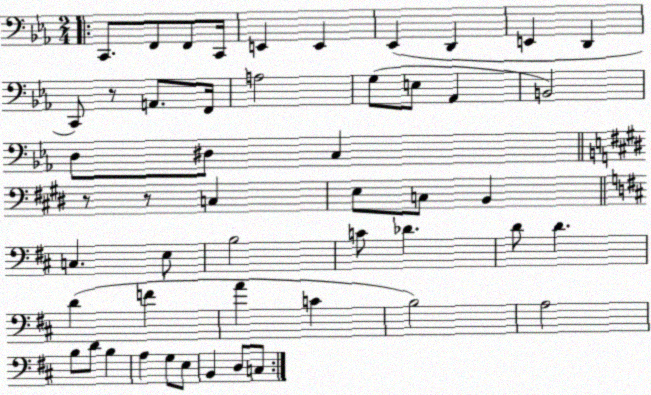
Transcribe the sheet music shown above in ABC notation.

X:1
T:
M:2/4
L:1/8
K:Eb clef=bass
|: C,,3/2 F,, F,, C,,/2 | =E,,2 =E,,2 | (E,,2 D,,2 | =E,,2 D,,2 |
C,,) z =A,,3/2 F,,/2 | =A,4 | (G, =E, A,,2 | =B,,4) |
D, ^D, C,2 ||
K:E clef=bass
z z =C,2 | E, =C, B,,2 ||
K:D clef=bass
=C,3 E, | B,4 | =C _D3 | D D3 |
(D2 =F2 | A2 =C2 | B,4) | A,4 |
B, D B,2 | A,2 G, E, | B,,2 D, =C, :|